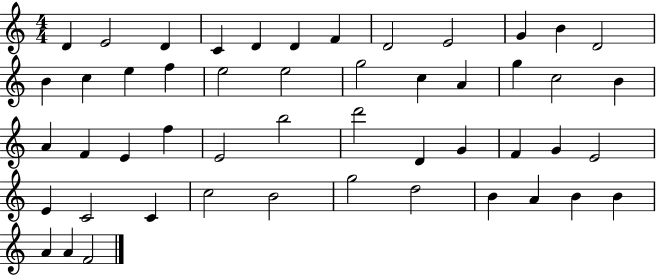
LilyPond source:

{
  \clef treble
  \numericTimeSignature
  \time 4/4
  \key c \major
  d'4 e'2 d'4 | c'4 d'4 d'4 f'4 | d'2 e'2 | g'4 b'4 d'2 | \break b'4 c''4 e''4 f''4 | e''2 e''2 | g''2 c''4 a'4 | g''4 c''2 b'4 | \break a'4 f'4 e'4 f''4 | e'2 b''2 | d'''2 d'4 g'4 | f'4 g'4 e'2 | \break e'4 c'2 c'4 | c''2 b'2 | g''2 d''2 | b'4 a'4 b'4 b'4 | \break a'4 a'4 f'2 | \bar "|."
}